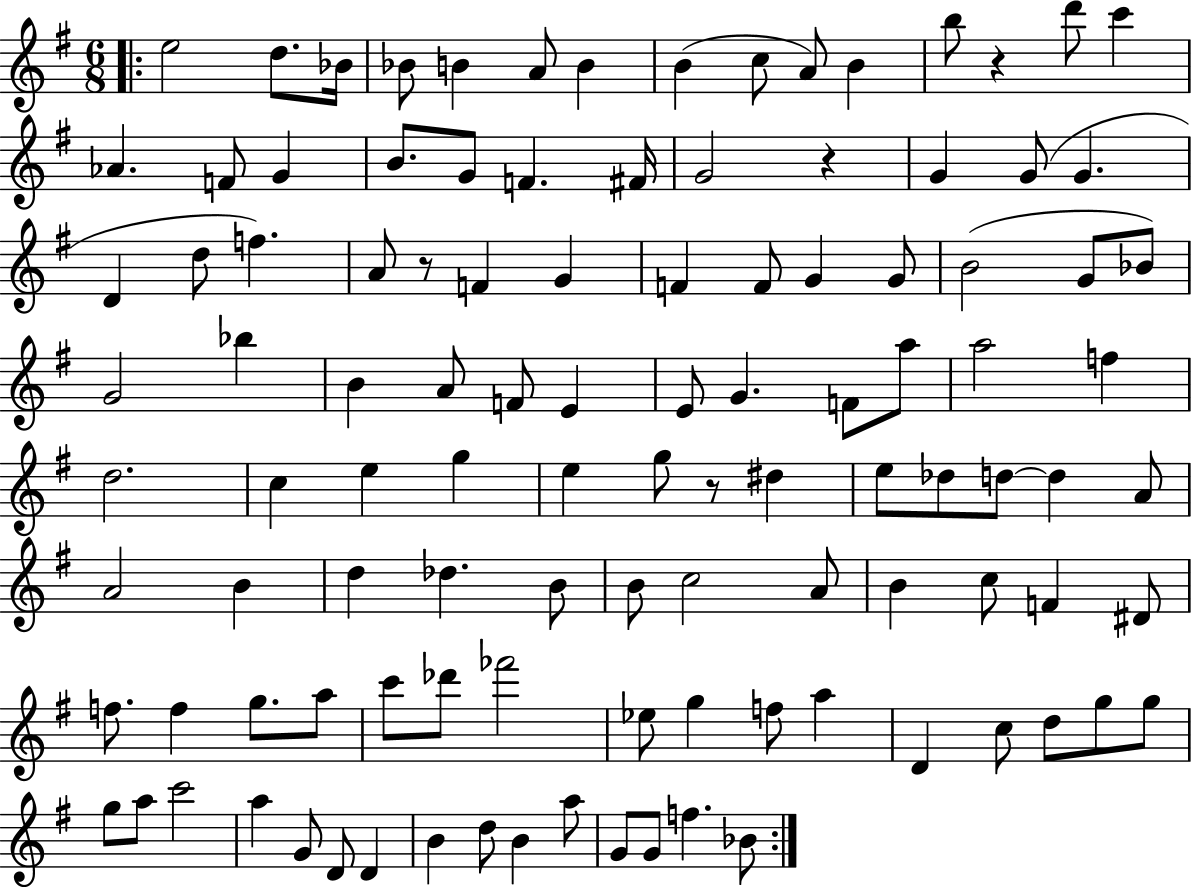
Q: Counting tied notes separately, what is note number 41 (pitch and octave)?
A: B4